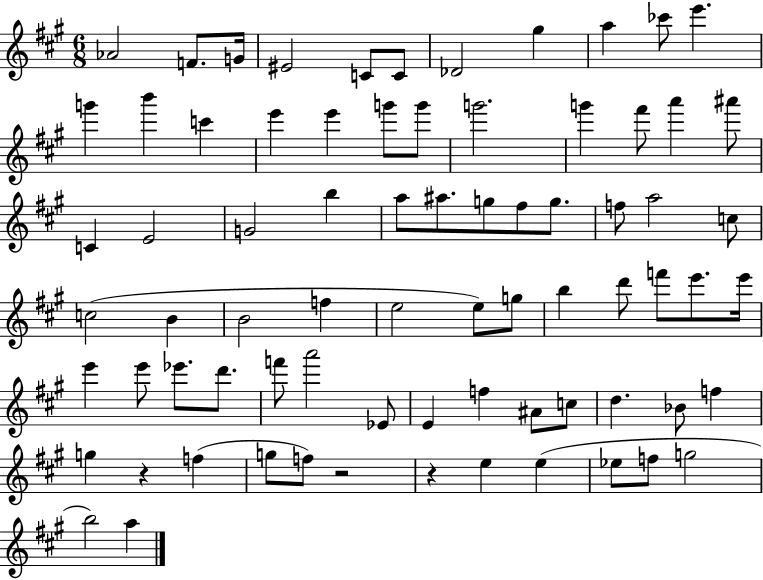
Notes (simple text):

Ab4/h F4/e. G4/s E#4/h C4/e C4/e Db4/h G#5/q A5/q Cb6/e E6/q. G6/q B6/q C6/q E6/q E6/q G6/e G6/e G6/h. G6/q F#6/e A6/q A#6/e C4/q E4/h G4/h B5/q A5/e A#5/e. G5/e F#5/e G5/e. F5/e A5/h C5/e C5/h B4/q B4/h F5/q E5/h E5/e G5/e B5/q D6/e F6/e E6/e. E6/s E6/q E6/e Eb6/e. D6/e. F6/e A6/h Eb4/e E4/q F5/q A#4/e C5/e D5/q. Bb4/e F5/q G5/q R/q F5/q G5/e F5/e R/h R/q E5/q E5/q Eb5/e F5/e G5/h B5/h A5/q